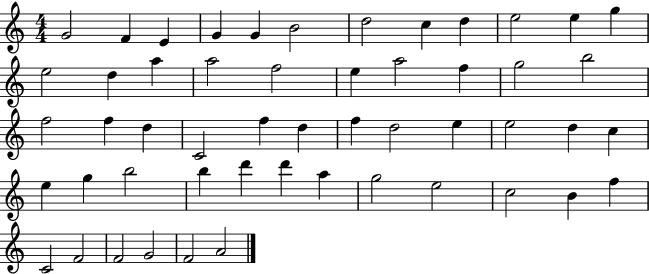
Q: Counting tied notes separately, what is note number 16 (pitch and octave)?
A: A5